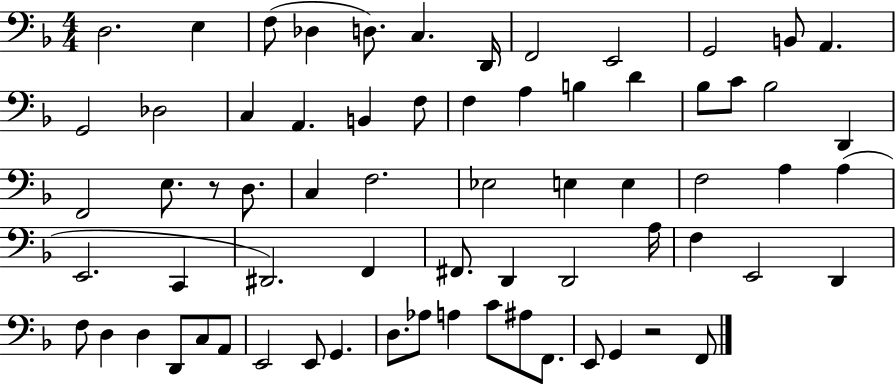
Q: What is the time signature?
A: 4/4